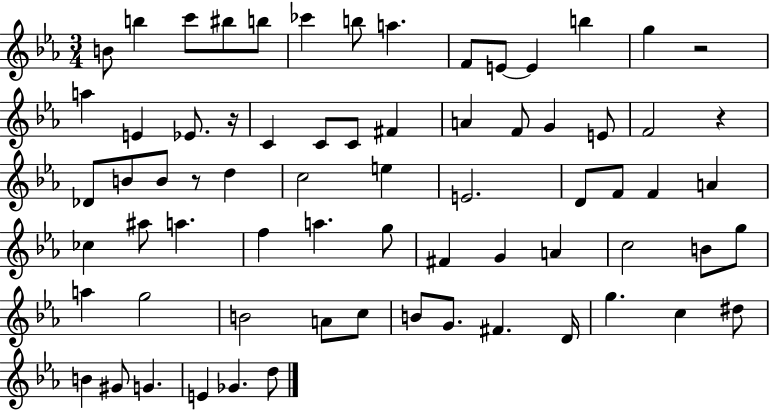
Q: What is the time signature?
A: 3/4